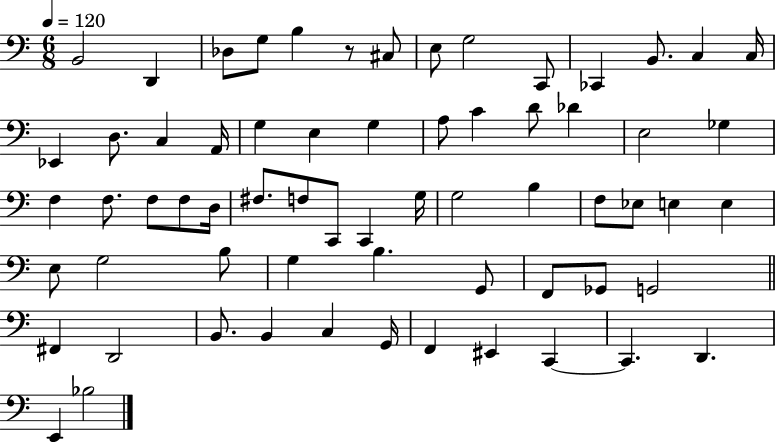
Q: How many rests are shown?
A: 1